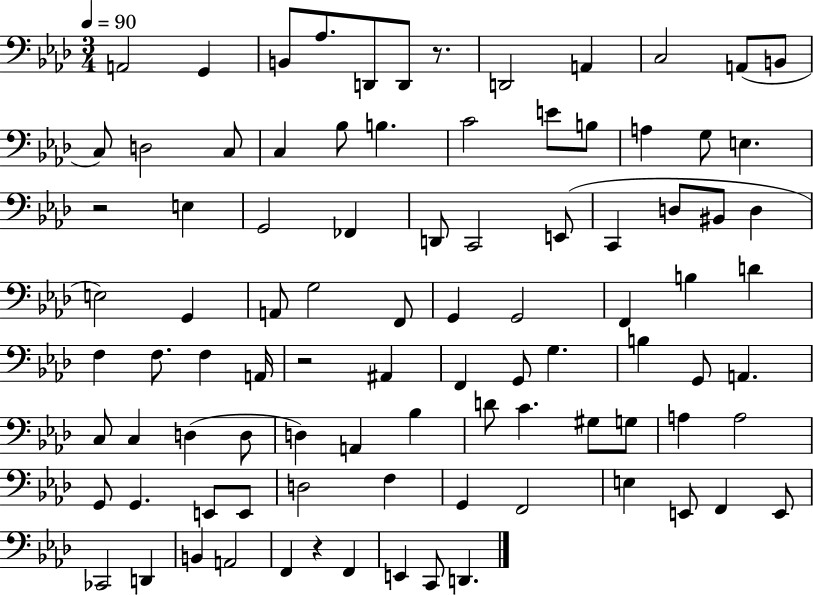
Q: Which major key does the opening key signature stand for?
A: Ab major